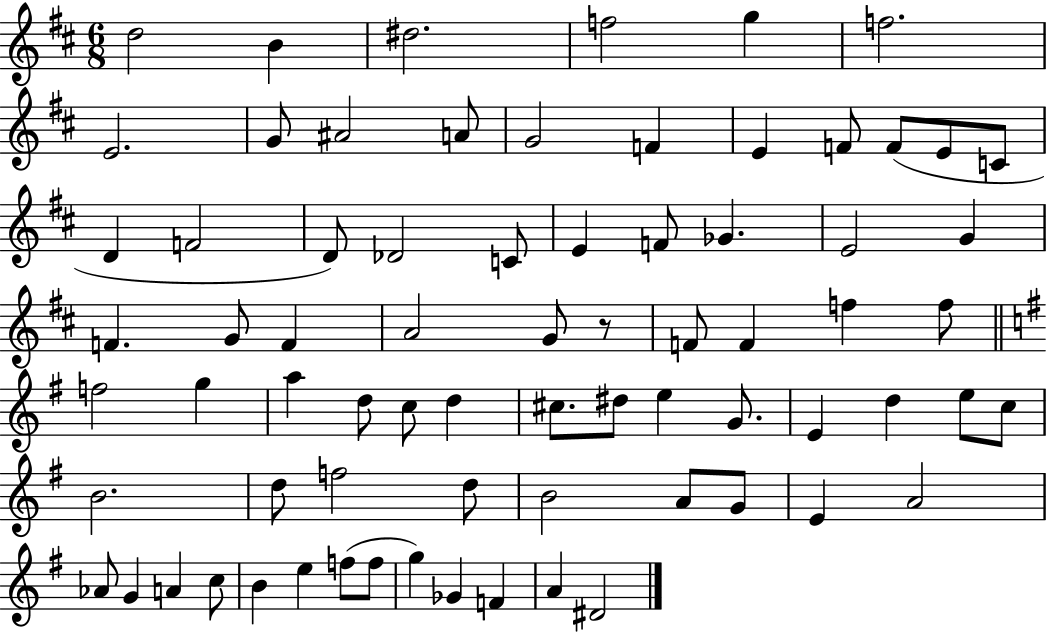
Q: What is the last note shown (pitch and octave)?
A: D#4